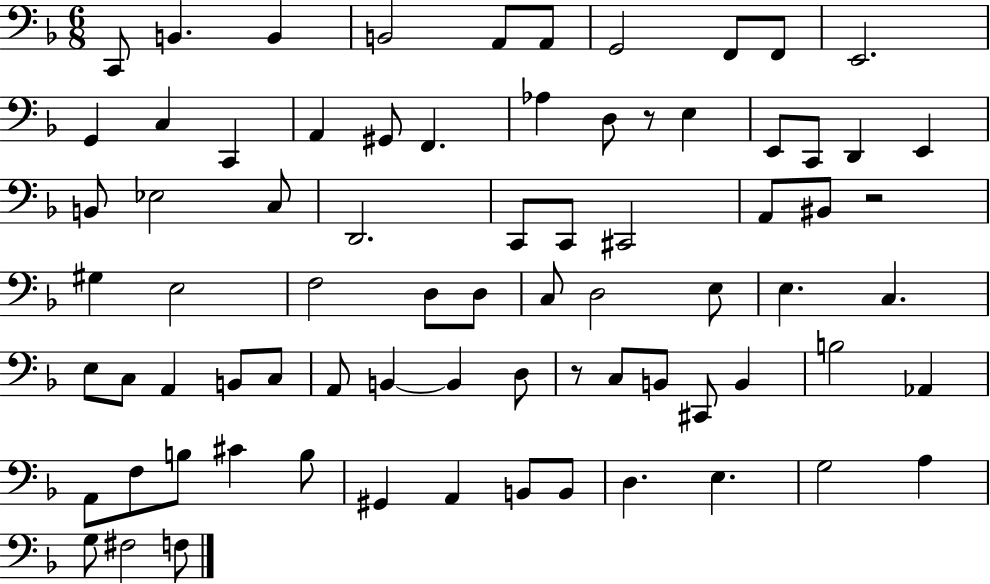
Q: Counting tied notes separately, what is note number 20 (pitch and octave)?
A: E2